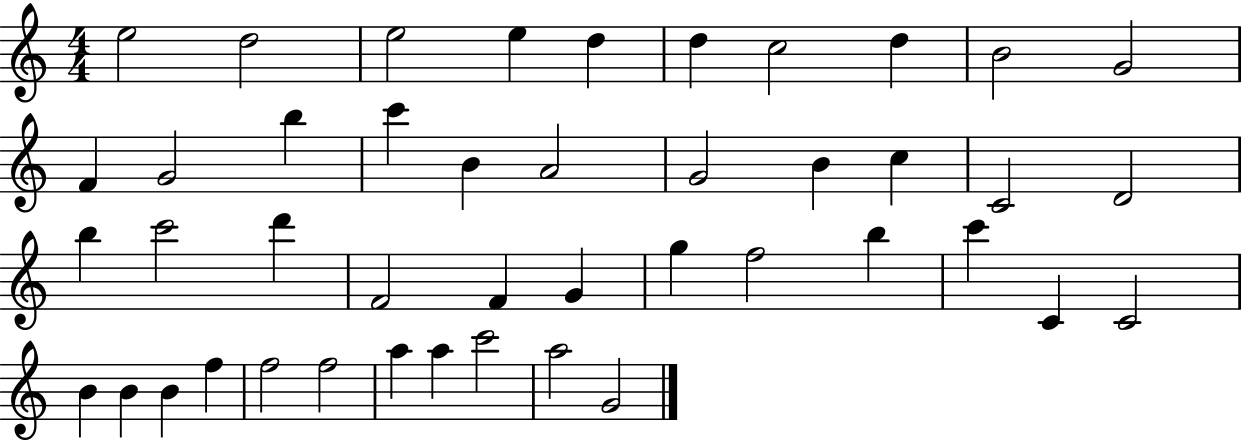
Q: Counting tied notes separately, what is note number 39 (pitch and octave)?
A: F5